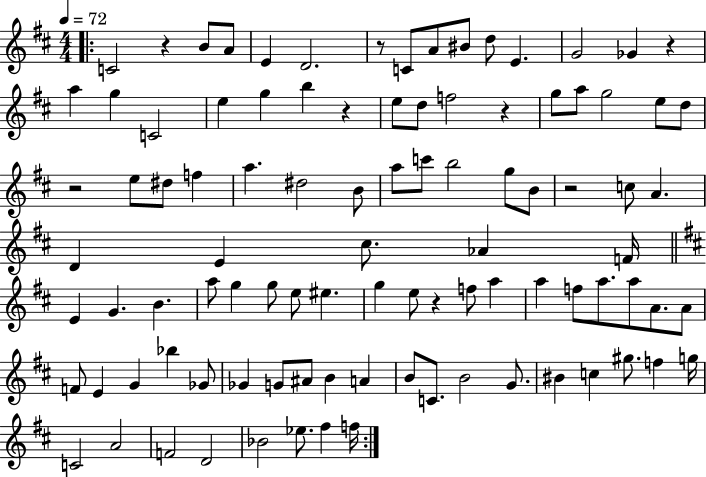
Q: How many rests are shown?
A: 8